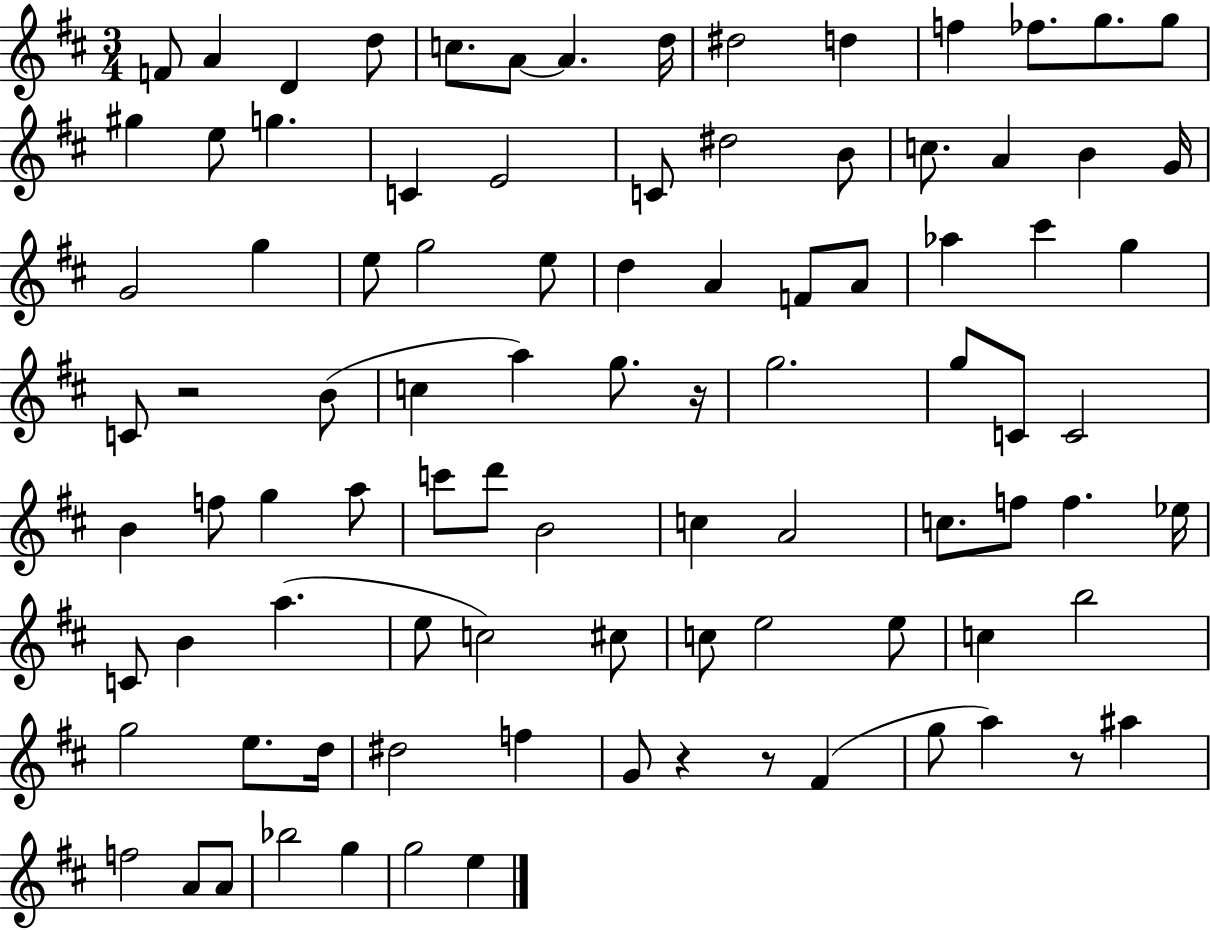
F4/e A4/q D4/q D5/e C5/e. A4/e A4/q. D5/s D#5/h D5/q F5/q Fb5/e. G5/e. G5/e G#5/q E5/e G5/q. C4/q E4/h C4/e D#5/h B4/e C5/e. A4/q B4/q G4/s G4/h G5/q E5/e G5/h E5/e D5/q A4/q F4/e A4/e Ab5/q C#6/q G5/q C4/e R/h B4/e C5/q A5/q G5/e. R/s G5/h. G5/e C4/e C4/h B4/q F5/e G5/q A5/e C6/e D6/e B4/h C5/q A4/h C5/e. F5/e F5/q. Eb5/s C4/e B4/q A5/q. E5/e C5/h C#5/e C5/e E5/h E5/e C5/q B5/h G5/h E5/e. D5/s D#5/h F5/q G4/e R/q R/e F#4/q G5/e A5/q R/e A#5/q F5/h A4/e A4/e Bb5/h G5/q G5/h E5/q